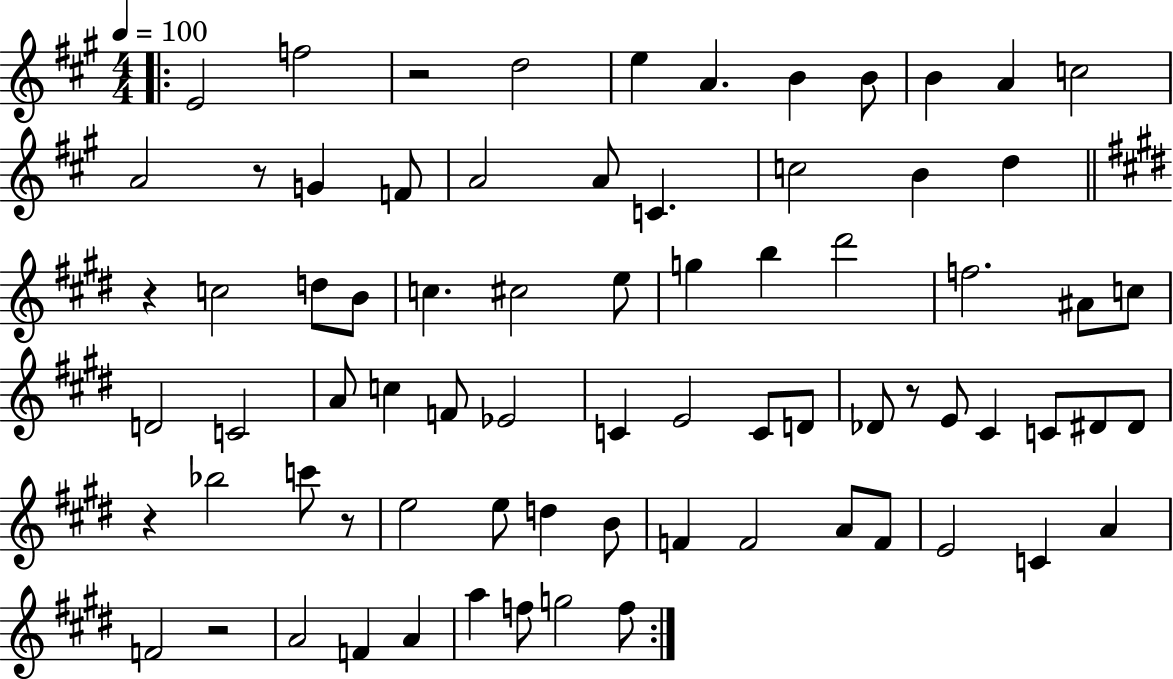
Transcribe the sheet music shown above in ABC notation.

X:1
T:
M:4/4
L:1/8
Q:1/4=100
K:A
|: E4 =f4 | z4 d4 | e2 A3 B2 B | B2 A2 =c4 |
A4 z =G2 =F | A4 A =C3 | =c4 B2 d2 ||
K:E
z2 =c4 =d B | =c3 ^c4 e | =g2 b2 d'4 | =f6 ^A =c |
=D4 =C4 | A =c2 =F _E4 | =C2 E4 =C =D | _D z E C2 =C ^D ^D |
z2 _b4 =c' z | e4 e =d2 B | =F2 =F4 A =F | E4 =C2 A2 |
=F4 z4 | A4 =F2 A2 | a2 =f =g4 =f :|